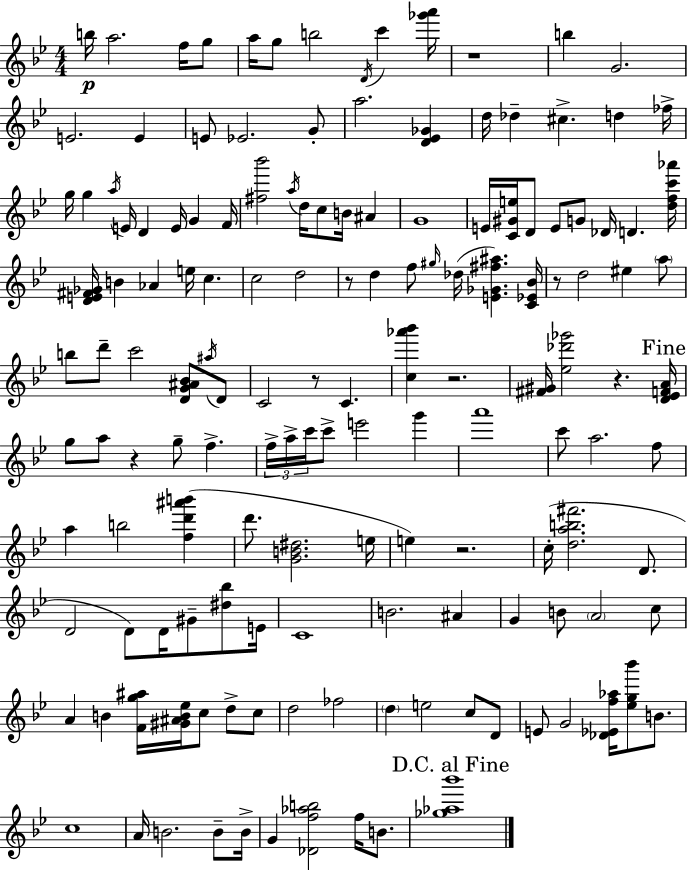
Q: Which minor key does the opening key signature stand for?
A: G minor